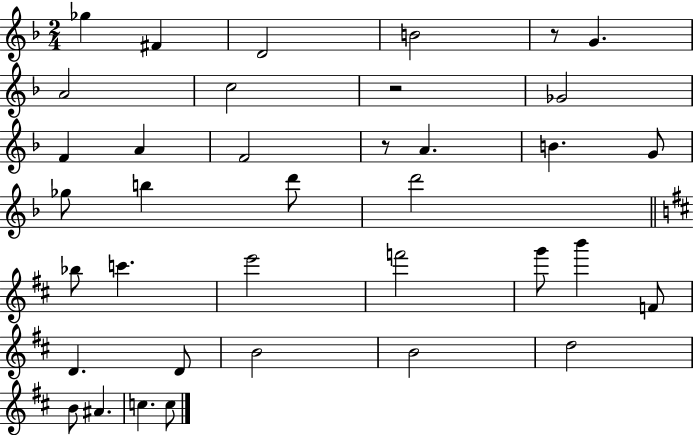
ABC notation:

X:1
T:
M:2/4
L:1/8
K:F
_g2 ^F2 | D4 | =B4 | z G3 |
A4 | c4 | z4 | _G4 |
F2 A2 | F4 | z A3 | =B3 G |
_g =b2 d' | d'4 ||
K:D
_b =c'3 | e'4 | =f'4 | g' b'2 =F |
D3 D | B4 | B4 | d4 |
B ^A3 | =c3 =c |]